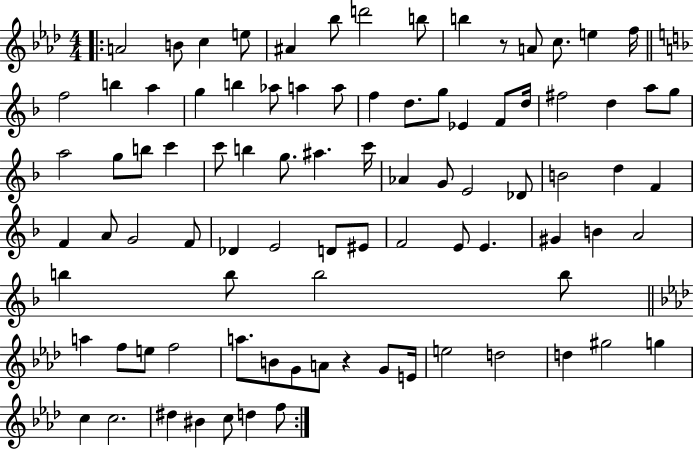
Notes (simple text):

A4/h B4/e C5/q E5/e A#4/q Bb5/e D6/h B5/e B5/q R/e A4/e C5/e. E5/q F5/s F5/h B5/q A5/q G5/q B5/q Ab5/e A5/q A5/e F5/q D5/e. G5/e Eb4/q F4/e D5/s F#5/h D5/q A5/e G5/e A5/h G5/e B5/e C6/q C6/e B5/q G5/e. A#5/q. C6/s Ab4/q G4/e E4/h Db4/e B4/h D5/q F4/q F4/q A4/e G4/h F4/e Db4/q E4/h D4/e E#4/e F4/h E4/e E4/q. G#4/q B4/q A4/h B5/q B5/e B5/h B5/e A5/q F5/e E5/e F5/h A5/e. B4/e G4/e A4/e R/q G4/e E4/s E5/h D5/h D5/q G#5/h G5/q C5/q C5/h. D#5/q B#4/q C5/e D5/q F5/e